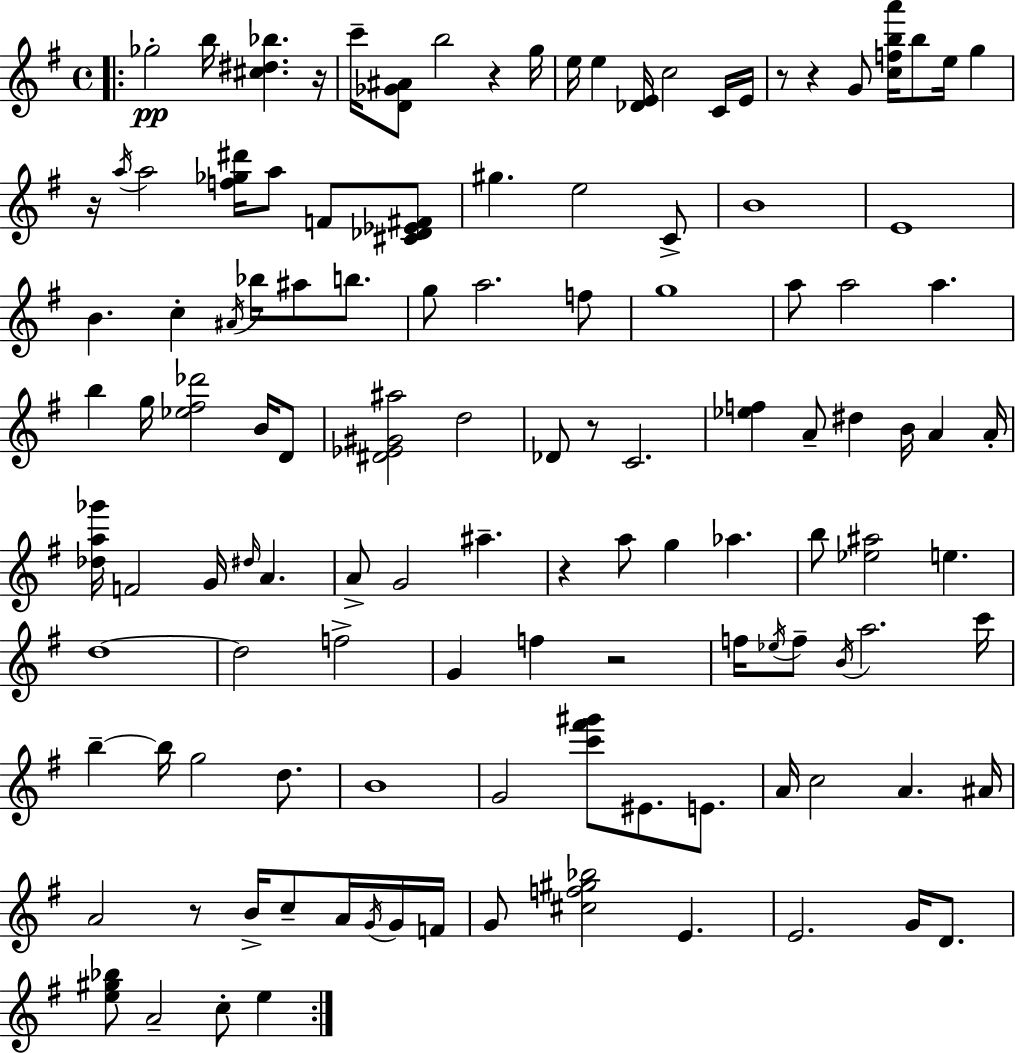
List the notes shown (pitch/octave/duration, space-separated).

Gb5/h B5/s [C#5,D#5,Bb5]/q. R/s C6/s [D4,Gb4,A#4]/e B5/h R/q G5/s E5/s E5/q [Db4,E4]/s C5/h C4/s E4/s R/e R/q G4/e [C5,F5,B5,A6]/s B5/e E5/s G5/q R/s {A5/s} A5/h [F5,Gb5,D#6]/s A5/e F4/e [C#4,Db4,Eb4,F#4]/e G#5/q. E5/h C4/e B4/w E4/w B4/q. C5/q {A#4/s} Bb5/s A#5/e B5/e. G5/e A5/h. F5/e G5/w A5/e A5/h A5/q. B5/q G5/s [Eb5,F#5,Db6]/h B4/s D4/e [D#4,Eb4,G#4,A#5]/h D5/h Db4/e R/e C4/h. [Eb5,F5]/q A4/e D#5/q B4/s A4/q A4/s [Db5,A5,Gb6]/s F4/h G4/s {D#5/s} A4/q. A4/e G4/h A#5/q. R/q A5/e G5/q Ab5/q. B5/e [Eb5,A#5]/h E5/q. D5/w D5/h F5/h G4/q F5/q R/h F5/s {Eb5/s} F5/e {B4/s} A5/h. C6/s B5/q B5/s G5/h D5/e. B4/w G4/h [C6,F#6,G#6]/e E#4/e. E4/e. A4/s C5/h A4/q. A#4/s A4/h R/e B4/s C5/e A4/s {G4/s} G4/s F4/s G4/e [C#5,F5,G#5,Bb5]/h E4/q. E4/h. G4/s D4/e. [E5,G#5,Bb5]/e A4/h C5/e E5/q